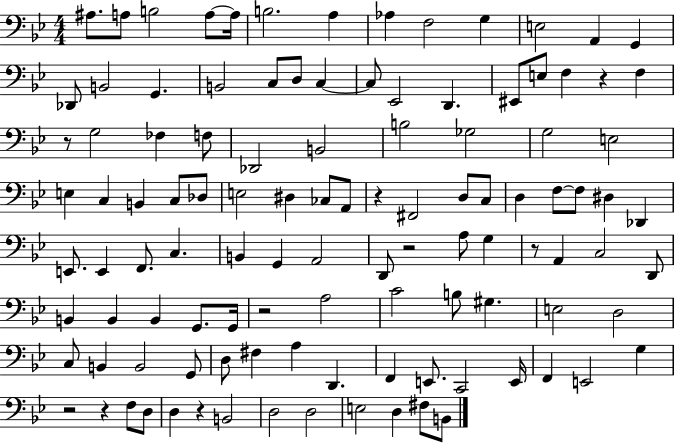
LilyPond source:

{
  \clef bass
  \numericTimeSignature
  \time 4/4
  \key bes \major
  ais8. a8 b2 a8~ a16 | b2. a4 | aes4 f2 g4 | e2 a,4 g,4 | \break des,8 b,2 g,4. | b,2 c8 d8 c4~ | c8 ees,2 d,4. | eis,8 e8 f4 r4 f4 | \break r8 g2 fes4 f8 | des,2 b,2 | b2 ges2 | g2 e2 | \break e4 c4 b,4 c8 des8 | e2 dis4 ces8 a,8 | r4 fis,2 d8 c8 | d4 f8~ f8 dis4 des,4 | \break e,8. e,4 f,8. c4. | b,4 g,4 a,2 | d,8 r2 a8 g4 | r8 a,4 c2 d,8 | \break b,4 b,4 b,4 g,8. g,16 | r2 a2 | c'2 b8 gis4. | e2 d2 | \break c8 b,4 b,2 g,8 | d8 fis4 a4 d,4. | f,4 e,8. c,2 e,16 | f,4 e,2 g4 | \break r2 r4 f8 d8 | d4 r4 b,2 | d2 d2 | e2 d4 fis8 b,8 | \break \bar "|."
}